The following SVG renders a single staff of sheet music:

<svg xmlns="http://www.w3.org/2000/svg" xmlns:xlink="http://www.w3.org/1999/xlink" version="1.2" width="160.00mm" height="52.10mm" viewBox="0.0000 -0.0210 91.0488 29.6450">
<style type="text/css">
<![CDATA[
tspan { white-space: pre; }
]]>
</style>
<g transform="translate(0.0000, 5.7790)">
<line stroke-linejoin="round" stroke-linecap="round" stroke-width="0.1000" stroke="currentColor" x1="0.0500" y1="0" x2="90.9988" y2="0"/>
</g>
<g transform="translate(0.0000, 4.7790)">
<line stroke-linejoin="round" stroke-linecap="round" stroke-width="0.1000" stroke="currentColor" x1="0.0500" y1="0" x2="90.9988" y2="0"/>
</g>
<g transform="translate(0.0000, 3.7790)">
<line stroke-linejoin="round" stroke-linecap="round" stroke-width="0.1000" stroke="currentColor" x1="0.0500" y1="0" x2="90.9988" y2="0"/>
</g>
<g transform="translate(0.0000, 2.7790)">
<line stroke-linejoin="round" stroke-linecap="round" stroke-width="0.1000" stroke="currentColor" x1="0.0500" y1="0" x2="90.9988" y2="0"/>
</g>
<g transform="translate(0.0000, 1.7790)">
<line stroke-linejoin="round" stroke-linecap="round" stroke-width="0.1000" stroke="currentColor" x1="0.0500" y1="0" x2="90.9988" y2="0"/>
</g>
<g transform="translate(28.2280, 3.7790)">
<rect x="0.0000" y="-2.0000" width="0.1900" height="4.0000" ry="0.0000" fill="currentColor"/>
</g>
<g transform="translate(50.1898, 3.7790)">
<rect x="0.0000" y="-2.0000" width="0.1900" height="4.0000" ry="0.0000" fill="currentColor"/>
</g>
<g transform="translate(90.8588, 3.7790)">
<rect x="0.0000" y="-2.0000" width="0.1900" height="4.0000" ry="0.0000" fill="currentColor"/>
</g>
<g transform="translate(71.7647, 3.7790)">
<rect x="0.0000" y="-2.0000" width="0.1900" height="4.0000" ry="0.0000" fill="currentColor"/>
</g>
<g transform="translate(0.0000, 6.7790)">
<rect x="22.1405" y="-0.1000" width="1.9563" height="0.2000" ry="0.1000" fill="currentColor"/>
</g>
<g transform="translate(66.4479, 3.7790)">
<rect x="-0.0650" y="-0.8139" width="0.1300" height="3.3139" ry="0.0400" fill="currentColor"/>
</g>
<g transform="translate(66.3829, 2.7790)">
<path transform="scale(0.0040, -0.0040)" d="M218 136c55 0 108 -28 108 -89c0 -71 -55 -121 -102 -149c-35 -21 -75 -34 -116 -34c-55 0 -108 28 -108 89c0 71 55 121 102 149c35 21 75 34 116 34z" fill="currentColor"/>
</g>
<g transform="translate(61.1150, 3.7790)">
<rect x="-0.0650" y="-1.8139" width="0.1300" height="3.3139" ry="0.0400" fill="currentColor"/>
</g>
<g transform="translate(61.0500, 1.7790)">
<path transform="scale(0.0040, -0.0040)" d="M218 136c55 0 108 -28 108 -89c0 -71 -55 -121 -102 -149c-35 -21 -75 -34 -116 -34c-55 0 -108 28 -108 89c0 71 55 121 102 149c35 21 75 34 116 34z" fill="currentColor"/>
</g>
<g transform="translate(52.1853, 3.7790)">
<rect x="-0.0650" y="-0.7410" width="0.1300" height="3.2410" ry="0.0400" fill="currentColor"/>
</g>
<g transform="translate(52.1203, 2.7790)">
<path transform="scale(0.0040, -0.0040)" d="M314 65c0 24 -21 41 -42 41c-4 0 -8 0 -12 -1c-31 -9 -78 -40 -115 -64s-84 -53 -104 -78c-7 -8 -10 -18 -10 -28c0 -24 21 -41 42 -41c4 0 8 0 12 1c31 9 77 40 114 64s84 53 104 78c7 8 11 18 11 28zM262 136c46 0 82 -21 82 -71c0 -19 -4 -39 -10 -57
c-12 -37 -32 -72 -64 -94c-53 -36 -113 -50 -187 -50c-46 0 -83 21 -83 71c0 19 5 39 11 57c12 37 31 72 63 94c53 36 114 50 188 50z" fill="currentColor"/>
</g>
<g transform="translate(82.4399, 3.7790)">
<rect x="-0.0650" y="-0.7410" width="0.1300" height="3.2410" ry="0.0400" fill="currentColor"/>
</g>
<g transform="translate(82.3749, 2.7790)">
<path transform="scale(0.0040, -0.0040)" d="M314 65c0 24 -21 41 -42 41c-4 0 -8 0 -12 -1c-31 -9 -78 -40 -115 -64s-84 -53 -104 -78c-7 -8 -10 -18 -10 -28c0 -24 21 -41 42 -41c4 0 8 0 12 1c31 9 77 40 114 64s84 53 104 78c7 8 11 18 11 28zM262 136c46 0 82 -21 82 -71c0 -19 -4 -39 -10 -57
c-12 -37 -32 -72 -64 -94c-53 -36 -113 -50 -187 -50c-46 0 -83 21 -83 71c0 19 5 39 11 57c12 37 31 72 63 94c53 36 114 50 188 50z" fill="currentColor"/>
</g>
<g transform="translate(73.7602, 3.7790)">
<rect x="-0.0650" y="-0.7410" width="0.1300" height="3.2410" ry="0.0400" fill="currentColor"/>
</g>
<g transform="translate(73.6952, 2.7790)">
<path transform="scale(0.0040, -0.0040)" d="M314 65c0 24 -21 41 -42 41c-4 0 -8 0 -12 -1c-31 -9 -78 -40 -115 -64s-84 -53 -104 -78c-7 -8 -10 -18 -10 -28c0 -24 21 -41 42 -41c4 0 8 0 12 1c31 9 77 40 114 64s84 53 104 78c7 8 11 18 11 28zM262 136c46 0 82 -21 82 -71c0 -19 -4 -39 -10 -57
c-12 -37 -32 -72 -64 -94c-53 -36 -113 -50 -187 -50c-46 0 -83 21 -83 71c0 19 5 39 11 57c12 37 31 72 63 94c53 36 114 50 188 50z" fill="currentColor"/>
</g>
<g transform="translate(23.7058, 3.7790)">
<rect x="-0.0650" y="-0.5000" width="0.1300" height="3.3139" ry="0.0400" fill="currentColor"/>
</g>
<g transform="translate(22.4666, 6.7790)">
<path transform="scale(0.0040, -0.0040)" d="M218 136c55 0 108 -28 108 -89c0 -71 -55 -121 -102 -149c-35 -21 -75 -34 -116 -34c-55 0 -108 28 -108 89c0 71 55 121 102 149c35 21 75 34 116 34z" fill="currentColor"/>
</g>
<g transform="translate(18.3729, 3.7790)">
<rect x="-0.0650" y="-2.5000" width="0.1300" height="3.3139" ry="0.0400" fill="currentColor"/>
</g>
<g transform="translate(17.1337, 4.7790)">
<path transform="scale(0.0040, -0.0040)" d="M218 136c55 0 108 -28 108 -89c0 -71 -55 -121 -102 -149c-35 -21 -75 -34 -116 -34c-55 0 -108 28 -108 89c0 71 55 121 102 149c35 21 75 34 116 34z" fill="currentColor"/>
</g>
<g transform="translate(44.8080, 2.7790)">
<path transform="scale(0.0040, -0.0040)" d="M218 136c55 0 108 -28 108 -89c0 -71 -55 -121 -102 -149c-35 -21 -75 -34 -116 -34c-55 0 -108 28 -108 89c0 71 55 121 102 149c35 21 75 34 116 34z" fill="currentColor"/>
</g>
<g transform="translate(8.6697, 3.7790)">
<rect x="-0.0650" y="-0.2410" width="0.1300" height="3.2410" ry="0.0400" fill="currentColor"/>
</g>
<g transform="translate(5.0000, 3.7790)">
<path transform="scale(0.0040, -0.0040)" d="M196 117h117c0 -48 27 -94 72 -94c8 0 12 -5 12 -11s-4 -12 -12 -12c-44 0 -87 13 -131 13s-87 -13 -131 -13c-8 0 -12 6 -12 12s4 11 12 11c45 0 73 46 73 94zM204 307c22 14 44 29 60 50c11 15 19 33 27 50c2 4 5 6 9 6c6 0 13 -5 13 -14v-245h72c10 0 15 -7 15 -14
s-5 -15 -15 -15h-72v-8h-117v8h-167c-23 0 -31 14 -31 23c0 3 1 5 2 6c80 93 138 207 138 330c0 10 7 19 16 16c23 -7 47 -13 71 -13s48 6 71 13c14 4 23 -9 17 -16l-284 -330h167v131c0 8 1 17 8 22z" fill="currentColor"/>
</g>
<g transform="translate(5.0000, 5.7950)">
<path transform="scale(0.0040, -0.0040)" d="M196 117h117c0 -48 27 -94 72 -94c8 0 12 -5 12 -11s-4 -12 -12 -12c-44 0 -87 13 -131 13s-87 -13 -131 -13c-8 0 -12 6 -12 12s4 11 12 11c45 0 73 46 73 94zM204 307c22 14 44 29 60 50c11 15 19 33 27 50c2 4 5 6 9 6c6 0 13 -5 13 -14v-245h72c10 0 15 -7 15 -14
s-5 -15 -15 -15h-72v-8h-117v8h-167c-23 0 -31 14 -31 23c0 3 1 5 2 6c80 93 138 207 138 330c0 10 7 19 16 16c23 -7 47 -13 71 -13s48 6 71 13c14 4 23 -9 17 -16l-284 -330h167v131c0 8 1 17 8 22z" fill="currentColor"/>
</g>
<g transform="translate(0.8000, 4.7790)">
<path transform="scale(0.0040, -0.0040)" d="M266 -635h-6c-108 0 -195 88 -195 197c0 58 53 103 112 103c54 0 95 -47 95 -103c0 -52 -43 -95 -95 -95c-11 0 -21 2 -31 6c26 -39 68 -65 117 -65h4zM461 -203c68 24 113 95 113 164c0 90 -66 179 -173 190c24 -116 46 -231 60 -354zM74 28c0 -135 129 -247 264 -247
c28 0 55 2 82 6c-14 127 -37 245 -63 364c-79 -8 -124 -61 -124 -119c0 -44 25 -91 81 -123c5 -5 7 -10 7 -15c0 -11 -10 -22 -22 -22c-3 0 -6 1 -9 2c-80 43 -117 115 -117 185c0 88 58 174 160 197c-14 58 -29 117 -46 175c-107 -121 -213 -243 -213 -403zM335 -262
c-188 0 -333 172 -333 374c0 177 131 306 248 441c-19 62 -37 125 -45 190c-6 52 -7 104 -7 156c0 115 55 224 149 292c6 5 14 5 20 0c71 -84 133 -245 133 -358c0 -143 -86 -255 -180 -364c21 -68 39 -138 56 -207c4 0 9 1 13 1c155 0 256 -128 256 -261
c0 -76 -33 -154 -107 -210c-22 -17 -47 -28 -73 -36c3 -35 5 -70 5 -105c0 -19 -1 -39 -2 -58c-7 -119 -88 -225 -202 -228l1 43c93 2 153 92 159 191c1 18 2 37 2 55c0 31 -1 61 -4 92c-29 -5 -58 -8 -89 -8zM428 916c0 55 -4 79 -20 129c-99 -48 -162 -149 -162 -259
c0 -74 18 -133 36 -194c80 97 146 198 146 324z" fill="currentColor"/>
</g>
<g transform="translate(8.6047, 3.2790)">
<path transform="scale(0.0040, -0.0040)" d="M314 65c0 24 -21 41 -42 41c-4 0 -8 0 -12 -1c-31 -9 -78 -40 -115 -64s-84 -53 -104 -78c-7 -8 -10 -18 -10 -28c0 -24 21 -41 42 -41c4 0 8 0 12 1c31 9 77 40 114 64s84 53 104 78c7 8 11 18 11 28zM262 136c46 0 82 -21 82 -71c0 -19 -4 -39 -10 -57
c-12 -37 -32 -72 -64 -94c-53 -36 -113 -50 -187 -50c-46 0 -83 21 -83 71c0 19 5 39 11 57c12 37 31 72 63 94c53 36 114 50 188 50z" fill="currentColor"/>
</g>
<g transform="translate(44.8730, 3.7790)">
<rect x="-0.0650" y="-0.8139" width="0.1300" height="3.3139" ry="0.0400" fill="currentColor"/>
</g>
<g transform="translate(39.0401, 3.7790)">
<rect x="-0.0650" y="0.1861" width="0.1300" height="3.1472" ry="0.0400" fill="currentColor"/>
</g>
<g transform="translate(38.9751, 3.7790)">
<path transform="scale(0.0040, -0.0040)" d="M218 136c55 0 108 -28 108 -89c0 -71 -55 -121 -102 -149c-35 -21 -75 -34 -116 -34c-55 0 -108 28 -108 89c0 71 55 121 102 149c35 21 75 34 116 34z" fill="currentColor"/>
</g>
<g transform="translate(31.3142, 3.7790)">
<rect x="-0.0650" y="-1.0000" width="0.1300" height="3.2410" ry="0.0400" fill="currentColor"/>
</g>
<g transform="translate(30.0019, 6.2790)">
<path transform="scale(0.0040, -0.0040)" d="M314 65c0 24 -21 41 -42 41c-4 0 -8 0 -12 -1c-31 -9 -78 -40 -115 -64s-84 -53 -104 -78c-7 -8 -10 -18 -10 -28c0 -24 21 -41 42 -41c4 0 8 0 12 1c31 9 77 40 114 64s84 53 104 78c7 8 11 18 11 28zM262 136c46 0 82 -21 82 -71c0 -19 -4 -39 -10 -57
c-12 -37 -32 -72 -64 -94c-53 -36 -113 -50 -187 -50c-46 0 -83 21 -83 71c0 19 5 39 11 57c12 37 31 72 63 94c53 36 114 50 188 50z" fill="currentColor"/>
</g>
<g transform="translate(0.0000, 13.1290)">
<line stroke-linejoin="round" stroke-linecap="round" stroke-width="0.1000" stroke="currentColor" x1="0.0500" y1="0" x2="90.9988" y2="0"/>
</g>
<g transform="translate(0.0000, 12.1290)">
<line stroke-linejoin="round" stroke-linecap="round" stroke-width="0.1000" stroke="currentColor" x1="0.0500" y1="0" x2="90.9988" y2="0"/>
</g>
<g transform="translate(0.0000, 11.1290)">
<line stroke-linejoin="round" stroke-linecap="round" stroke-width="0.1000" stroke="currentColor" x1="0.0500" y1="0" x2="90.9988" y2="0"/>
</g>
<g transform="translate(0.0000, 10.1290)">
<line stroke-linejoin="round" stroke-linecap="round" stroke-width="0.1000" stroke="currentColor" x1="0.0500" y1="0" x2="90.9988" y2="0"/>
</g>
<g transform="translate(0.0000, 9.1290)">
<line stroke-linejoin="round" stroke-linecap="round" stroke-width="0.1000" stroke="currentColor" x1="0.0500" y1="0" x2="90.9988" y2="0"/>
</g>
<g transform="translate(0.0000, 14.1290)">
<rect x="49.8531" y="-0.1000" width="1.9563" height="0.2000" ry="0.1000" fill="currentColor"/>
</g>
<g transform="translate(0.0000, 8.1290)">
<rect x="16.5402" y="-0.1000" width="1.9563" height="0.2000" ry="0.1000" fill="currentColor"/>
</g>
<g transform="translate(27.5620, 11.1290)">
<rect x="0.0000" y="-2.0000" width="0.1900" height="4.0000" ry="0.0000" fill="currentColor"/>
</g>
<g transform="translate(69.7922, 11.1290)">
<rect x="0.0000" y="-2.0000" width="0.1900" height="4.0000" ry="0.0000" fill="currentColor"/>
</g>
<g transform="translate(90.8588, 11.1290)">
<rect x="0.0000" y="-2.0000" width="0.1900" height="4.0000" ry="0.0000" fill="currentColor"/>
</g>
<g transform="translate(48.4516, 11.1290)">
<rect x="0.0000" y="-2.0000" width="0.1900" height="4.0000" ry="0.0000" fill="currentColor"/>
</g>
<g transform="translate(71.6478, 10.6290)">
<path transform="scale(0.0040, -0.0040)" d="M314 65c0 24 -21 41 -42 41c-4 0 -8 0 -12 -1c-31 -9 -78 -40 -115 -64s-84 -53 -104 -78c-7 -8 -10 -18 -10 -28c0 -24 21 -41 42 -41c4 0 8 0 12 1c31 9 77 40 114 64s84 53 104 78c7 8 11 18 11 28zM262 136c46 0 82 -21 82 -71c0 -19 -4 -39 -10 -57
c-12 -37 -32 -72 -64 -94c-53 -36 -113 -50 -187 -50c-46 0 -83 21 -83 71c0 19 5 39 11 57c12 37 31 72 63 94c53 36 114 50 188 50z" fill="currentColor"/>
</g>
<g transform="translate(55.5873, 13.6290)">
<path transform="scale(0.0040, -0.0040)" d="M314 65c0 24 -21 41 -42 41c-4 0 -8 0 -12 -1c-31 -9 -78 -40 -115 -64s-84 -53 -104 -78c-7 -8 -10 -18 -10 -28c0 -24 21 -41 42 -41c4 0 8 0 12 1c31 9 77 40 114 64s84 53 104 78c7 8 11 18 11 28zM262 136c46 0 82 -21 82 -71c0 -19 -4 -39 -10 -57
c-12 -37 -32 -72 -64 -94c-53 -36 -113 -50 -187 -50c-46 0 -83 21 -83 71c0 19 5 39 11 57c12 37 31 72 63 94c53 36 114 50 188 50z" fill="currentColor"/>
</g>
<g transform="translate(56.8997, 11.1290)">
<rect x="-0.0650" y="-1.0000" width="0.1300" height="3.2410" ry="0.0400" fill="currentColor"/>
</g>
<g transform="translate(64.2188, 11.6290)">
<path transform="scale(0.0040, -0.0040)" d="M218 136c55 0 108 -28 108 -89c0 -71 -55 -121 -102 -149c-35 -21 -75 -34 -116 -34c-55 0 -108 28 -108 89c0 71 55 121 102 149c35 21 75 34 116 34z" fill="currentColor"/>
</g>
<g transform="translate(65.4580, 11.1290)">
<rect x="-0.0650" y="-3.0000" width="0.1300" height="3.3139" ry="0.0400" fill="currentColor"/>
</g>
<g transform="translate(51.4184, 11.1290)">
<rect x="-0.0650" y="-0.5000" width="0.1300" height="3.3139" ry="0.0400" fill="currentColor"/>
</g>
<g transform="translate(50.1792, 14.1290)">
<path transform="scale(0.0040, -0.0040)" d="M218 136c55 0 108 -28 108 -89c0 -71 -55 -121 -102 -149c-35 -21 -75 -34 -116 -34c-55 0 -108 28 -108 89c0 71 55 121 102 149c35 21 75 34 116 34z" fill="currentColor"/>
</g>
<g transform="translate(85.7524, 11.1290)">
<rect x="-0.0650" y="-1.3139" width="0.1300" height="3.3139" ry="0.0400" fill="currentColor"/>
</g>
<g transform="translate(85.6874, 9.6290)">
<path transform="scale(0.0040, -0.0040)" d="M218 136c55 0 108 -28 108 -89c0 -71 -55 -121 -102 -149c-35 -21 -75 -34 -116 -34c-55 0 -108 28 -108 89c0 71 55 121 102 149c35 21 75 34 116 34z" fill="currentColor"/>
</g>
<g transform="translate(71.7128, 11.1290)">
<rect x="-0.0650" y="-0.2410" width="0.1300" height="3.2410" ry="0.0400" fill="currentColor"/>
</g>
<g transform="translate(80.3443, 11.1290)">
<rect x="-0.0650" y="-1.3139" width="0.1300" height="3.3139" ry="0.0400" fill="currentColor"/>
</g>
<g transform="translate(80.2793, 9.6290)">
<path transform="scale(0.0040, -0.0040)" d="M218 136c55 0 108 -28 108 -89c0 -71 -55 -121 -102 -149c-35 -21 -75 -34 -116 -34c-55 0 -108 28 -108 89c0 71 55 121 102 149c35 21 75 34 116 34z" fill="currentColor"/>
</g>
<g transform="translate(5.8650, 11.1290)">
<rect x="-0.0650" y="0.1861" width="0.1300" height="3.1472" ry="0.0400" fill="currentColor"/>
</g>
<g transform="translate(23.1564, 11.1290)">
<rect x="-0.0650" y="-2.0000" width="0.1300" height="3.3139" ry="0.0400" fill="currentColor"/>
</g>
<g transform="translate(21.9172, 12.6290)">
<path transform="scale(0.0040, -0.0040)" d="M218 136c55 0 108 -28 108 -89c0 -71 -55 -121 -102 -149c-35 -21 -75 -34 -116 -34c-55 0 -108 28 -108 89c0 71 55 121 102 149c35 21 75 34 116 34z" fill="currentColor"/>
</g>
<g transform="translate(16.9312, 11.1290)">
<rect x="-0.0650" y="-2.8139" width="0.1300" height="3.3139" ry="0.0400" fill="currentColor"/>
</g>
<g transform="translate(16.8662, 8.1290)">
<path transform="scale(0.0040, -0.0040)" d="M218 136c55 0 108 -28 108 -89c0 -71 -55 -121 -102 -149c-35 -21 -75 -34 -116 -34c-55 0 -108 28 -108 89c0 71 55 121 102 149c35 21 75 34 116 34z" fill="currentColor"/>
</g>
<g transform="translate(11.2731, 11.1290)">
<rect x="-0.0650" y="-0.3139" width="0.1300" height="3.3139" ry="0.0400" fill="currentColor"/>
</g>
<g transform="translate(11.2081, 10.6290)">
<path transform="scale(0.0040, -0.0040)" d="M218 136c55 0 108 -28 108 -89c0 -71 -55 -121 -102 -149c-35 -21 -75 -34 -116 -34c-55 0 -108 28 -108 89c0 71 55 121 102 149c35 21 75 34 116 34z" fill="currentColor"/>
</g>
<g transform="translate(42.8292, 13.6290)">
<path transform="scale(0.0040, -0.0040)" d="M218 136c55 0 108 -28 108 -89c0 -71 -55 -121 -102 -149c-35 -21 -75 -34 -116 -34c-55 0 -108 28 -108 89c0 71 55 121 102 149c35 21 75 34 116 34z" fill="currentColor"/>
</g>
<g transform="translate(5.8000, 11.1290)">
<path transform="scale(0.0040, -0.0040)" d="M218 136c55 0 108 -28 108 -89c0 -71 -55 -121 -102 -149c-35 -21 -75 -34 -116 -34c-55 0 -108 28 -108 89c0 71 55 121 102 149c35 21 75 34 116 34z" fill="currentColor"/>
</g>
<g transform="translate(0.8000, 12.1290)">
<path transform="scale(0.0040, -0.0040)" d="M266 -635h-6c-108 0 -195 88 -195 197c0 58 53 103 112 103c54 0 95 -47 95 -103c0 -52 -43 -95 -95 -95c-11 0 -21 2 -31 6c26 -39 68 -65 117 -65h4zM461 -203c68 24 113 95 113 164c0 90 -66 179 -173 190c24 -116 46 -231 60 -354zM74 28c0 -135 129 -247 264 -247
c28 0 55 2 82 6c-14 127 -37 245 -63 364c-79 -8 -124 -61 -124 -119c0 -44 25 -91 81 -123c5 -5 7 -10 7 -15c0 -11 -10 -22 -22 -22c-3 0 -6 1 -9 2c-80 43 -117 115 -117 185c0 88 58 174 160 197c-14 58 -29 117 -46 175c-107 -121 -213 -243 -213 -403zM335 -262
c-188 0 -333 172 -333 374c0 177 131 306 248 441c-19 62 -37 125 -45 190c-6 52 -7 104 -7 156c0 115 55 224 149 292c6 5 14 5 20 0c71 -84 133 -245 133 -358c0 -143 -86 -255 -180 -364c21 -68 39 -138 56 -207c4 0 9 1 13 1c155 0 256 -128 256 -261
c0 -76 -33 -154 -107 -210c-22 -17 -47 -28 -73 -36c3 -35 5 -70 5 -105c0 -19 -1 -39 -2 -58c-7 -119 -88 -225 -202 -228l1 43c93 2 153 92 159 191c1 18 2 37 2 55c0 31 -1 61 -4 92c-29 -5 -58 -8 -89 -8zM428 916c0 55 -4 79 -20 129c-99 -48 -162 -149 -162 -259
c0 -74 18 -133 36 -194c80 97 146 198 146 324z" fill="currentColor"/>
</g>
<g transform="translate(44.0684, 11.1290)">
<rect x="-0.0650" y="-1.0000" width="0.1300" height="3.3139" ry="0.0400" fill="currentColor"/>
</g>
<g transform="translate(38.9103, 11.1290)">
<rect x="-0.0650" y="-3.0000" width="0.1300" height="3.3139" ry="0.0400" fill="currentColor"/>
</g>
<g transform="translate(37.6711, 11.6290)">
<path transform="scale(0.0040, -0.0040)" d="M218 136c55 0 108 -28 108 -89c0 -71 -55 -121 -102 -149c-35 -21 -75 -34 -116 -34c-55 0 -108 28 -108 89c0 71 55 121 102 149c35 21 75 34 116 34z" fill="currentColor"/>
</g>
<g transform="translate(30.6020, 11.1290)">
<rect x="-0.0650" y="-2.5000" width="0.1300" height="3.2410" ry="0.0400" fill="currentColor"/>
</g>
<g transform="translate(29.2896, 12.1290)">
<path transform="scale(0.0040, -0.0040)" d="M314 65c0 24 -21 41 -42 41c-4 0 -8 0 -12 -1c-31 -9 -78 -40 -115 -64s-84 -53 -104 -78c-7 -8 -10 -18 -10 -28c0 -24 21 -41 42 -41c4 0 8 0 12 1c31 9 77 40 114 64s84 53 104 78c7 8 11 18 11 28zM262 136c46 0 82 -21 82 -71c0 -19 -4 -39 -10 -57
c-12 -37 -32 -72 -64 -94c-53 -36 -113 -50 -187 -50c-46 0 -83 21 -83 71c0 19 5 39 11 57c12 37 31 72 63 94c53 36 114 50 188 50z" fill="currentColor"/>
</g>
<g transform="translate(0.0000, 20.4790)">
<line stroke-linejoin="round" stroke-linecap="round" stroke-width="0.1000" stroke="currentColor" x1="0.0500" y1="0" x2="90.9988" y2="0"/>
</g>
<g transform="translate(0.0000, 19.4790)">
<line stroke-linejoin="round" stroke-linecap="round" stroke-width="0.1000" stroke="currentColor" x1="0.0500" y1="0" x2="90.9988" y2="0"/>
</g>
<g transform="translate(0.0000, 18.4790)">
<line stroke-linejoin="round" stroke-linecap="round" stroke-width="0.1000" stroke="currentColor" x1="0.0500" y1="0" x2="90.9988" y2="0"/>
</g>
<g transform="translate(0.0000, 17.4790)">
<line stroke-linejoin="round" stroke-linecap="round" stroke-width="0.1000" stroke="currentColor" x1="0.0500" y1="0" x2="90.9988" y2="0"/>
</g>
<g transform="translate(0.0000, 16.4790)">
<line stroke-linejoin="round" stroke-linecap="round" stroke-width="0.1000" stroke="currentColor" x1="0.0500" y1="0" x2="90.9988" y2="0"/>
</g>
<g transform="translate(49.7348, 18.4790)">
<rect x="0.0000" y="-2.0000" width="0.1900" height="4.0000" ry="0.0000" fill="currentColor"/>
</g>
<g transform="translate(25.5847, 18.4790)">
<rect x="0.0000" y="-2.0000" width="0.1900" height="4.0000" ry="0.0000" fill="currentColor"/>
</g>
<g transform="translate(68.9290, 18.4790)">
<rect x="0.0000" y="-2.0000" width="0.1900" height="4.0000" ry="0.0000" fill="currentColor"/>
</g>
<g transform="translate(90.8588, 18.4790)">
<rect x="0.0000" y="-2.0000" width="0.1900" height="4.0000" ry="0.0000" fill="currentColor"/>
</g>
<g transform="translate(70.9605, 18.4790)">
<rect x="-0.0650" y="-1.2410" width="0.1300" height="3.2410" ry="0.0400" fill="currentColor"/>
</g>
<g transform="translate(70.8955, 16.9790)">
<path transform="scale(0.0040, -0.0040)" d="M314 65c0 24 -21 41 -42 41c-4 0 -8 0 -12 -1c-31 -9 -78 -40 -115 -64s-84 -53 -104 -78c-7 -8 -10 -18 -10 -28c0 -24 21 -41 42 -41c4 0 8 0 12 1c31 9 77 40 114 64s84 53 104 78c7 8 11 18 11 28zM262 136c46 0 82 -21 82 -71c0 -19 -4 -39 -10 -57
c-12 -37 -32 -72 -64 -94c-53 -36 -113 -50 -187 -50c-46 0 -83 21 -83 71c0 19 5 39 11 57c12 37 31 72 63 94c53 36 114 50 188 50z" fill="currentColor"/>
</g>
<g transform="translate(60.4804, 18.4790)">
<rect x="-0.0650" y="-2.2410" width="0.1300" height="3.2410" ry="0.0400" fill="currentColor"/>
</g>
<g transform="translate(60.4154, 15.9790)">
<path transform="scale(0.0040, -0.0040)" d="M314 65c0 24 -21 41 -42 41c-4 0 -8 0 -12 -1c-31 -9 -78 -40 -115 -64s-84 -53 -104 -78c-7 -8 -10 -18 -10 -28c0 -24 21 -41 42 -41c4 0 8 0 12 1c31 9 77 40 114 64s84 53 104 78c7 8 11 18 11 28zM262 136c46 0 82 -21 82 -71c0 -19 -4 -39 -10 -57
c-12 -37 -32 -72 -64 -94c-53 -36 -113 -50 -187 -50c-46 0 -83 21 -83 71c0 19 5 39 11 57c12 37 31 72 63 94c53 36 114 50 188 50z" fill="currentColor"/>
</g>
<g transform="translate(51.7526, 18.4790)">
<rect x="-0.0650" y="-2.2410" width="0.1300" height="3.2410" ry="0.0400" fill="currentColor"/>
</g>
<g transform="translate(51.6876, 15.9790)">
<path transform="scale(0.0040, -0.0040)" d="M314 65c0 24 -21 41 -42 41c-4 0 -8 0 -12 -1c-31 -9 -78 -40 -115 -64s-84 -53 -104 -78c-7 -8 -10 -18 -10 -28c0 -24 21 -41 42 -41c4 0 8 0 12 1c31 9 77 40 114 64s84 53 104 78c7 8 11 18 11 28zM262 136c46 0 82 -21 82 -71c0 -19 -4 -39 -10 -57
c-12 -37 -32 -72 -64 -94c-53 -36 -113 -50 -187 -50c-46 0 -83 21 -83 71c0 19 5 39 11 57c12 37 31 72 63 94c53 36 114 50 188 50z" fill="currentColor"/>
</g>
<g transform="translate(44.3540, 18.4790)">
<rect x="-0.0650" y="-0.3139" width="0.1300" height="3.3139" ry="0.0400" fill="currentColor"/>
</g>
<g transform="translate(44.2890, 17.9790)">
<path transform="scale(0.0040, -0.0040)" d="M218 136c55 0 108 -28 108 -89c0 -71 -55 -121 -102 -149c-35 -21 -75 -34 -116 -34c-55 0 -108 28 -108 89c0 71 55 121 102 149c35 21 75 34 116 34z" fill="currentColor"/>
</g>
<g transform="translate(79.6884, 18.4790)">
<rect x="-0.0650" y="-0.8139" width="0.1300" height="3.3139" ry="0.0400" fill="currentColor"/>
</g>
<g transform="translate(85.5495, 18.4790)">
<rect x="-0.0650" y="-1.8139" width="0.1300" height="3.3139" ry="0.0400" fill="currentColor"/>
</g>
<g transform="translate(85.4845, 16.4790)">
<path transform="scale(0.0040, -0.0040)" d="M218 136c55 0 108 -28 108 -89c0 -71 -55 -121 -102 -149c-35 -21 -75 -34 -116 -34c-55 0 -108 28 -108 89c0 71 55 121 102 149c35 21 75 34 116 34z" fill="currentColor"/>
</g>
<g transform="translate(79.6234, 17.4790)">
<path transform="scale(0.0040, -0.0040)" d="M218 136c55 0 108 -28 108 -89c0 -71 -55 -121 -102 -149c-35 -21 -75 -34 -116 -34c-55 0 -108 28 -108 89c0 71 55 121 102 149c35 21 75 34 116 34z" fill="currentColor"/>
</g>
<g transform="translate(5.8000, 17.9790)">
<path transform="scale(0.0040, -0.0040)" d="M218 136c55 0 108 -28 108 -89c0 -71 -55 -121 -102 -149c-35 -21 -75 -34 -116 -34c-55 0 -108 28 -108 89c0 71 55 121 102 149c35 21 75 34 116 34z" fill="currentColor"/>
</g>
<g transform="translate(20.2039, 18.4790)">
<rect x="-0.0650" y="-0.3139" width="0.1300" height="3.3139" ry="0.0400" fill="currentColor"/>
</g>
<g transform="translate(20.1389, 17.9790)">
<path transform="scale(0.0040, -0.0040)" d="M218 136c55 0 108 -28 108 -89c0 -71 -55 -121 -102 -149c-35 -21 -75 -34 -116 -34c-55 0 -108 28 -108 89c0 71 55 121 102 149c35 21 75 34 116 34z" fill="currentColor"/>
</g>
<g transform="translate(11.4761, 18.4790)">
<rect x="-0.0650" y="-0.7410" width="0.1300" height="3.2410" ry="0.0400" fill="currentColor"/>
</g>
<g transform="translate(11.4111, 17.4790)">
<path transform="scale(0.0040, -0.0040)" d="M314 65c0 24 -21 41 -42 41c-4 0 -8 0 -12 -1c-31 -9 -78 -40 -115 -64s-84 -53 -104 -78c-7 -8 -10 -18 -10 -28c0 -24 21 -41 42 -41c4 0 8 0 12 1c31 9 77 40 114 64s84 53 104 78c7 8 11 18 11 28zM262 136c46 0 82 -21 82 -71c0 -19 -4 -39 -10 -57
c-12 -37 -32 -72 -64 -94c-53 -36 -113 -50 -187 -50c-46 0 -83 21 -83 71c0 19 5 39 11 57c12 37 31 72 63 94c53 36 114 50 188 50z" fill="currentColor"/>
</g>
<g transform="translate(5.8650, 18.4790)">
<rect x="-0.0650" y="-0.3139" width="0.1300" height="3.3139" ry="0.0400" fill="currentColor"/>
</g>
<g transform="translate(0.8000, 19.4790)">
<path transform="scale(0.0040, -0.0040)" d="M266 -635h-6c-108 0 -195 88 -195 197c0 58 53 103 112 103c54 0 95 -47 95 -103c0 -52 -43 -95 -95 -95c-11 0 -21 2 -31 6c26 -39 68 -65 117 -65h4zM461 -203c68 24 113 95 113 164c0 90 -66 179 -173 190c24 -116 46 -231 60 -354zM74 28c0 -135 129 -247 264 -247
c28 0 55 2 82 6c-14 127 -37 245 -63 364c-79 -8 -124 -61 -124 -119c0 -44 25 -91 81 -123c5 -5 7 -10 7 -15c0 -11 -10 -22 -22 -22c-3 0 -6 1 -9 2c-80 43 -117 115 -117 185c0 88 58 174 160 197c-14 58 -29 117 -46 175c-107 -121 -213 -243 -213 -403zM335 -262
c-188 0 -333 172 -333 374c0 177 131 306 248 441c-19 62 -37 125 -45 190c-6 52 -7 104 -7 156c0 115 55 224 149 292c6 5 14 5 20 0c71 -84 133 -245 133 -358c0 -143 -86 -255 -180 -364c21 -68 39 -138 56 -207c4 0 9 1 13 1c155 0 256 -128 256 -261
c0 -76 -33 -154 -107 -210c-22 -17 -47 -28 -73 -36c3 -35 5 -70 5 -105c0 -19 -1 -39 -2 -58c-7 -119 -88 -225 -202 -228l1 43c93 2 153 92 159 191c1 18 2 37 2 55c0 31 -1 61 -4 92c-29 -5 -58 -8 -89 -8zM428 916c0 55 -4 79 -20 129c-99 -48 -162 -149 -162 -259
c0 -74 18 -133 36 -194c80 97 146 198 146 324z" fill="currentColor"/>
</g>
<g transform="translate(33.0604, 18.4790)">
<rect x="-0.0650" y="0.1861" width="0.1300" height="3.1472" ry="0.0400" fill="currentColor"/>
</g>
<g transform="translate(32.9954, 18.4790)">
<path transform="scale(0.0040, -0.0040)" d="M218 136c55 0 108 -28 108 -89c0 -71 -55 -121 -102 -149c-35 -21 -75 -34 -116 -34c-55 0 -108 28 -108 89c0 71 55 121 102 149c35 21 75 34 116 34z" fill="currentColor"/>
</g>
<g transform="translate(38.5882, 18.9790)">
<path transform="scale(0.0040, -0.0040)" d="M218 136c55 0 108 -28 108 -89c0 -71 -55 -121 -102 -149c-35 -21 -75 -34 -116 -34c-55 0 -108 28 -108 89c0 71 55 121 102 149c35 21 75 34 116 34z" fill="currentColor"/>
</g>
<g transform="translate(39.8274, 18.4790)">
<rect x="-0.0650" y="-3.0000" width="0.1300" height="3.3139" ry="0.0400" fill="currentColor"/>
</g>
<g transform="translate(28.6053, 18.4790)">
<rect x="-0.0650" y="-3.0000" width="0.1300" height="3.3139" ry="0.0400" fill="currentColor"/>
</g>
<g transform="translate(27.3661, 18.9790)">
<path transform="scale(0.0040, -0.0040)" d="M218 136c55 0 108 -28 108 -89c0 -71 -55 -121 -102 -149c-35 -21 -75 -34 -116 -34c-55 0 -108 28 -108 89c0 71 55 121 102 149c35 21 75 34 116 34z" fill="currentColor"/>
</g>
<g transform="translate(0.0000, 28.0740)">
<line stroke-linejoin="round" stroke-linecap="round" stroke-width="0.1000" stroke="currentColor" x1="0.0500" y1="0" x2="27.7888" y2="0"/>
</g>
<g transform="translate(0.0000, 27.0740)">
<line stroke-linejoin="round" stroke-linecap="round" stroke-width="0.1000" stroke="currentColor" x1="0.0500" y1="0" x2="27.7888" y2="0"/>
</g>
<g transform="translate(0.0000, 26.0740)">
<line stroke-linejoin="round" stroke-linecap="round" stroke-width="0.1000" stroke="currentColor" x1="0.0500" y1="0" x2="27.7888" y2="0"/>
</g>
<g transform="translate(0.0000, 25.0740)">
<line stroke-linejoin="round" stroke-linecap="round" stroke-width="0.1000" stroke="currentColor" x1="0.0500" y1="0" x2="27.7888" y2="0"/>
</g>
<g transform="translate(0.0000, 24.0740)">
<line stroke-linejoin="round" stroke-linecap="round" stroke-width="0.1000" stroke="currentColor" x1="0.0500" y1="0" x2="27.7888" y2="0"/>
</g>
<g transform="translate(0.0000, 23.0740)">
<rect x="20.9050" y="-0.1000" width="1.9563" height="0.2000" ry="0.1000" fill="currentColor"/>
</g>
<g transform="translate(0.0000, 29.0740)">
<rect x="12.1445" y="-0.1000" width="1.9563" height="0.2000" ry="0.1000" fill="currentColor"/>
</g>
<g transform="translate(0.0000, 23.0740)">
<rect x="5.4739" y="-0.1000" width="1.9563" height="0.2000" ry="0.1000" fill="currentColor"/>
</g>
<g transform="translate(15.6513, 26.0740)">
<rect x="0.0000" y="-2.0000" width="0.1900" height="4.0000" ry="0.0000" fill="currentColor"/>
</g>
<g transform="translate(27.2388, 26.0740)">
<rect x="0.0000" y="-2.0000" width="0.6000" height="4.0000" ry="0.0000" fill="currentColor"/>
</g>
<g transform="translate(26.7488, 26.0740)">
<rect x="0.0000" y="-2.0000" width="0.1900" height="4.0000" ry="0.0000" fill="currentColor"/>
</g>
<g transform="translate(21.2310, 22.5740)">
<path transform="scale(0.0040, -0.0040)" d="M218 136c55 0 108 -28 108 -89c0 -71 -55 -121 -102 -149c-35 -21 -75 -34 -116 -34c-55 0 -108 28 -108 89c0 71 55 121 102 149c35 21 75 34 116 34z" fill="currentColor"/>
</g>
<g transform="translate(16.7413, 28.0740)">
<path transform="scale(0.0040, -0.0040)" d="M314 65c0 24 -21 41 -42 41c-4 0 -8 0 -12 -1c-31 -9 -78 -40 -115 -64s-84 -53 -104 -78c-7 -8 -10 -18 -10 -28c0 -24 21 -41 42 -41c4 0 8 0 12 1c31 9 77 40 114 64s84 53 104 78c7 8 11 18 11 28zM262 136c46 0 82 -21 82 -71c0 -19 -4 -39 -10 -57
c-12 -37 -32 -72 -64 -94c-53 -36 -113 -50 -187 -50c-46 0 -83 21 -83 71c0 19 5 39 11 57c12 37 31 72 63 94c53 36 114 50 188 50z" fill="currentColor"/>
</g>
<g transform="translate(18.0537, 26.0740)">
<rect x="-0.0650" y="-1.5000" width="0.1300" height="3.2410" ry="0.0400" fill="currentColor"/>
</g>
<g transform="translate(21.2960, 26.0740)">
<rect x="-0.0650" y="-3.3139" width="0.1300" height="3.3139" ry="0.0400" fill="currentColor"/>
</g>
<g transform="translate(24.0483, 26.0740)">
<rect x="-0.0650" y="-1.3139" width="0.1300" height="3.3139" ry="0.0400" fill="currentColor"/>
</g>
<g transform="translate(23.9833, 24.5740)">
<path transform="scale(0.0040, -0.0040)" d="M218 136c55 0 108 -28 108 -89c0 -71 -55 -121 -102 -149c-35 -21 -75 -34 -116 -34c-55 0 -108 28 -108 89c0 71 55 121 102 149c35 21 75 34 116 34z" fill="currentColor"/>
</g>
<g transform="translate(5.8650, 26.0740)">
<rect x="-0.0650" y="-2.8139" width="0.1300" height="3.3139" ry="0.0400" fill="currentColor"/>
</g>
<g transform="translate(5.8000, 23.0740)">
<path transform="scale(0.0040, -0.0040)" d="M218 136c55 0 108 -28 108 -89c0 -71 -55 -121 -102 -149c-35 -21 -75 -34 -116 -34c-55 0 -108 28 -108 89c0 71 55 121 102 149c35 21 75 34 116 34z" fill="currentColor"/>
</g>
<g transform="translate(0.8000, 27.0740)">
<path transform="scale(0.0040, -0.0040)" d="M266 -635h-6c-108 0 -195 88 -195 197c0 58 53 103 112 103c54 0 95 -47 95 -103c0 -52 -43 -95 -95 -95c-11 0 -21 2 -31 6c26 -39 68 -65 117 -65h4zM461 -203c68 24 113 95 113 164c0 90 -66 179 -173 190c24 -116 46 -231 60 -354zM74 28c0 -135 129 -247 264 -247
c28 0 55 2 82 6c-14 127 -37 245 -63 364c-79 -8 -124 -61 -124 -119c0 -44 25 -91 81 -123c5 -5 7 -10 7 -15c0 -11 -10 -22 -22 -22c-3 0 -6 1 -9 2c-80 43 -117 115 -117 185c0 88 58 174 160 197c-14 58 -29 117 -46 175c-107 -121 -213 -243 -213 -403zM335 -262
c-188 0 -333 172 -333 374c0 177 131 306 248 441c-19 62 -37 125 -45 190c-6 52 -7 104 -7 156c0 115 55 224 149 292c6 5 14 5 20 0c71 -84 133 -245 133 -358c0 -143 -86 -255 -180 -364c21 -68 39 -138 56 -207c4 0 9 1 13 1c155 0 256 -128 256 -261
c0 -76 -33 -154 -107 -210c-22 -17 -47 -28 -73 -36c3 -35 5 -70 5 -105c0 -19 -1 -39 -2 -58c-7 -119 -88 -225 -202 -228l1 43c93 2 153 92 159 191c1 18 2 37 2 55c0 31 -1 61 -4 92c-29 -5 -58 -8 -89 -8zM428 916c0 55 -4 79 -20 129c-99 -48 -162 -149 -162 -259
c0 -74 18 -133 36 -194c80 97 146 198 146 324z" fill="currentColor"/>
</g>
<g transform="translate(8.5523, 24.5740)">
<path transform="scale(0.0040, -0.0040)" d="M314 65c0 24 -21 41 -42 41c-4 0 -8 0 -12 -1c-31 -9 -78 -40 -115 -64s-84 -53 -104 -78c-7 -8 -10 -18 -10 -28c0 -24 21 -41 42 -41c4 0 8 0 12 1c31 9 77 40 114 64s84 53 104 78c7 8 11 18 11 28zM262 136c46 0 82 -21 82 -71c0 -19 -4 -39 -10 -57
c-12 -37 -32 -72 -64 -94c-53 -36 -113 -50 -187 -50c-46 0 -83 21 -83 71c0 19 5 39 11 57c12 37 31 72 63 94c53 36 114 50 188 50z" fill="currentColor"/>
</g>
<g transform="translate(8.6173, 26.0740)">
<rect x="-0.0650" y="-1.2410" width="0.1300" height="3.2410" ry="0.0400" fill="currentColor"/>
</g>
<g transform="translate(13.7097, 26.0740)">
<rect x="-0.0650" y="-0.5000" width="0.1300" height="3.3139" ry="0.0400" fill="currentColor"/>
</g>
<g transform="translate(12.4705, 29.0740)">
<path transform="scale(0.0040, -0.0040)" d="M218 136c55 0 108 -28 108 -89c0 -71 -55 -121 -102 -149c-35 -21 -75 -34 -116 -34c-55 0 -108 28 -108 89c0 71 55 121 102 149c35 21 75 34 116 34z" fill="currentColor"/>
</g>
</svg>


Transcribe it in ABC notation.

X:1
T:
M:4/4
L:1/8
K:C
c4 G2 C2 | D4 B2 d2 | d4 f2 d2 | d4 d4 |
B2 c2 a2 F2 | G4 A2 D2 | C2 D4 A2 | c4 e2 e2 |
c2 d4 c2 | A2 B2 A2 c2 | g4 g4 | e4 d2 f2 |
a2 e4 C2 | E4 b2 e2 |]